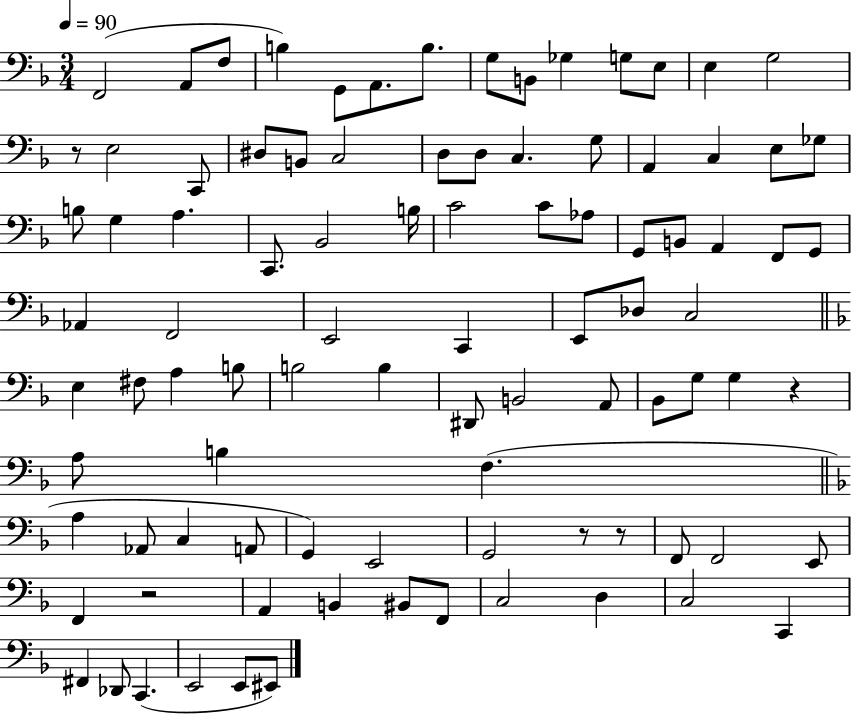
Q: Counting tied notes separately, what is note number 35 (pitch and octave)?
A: C4